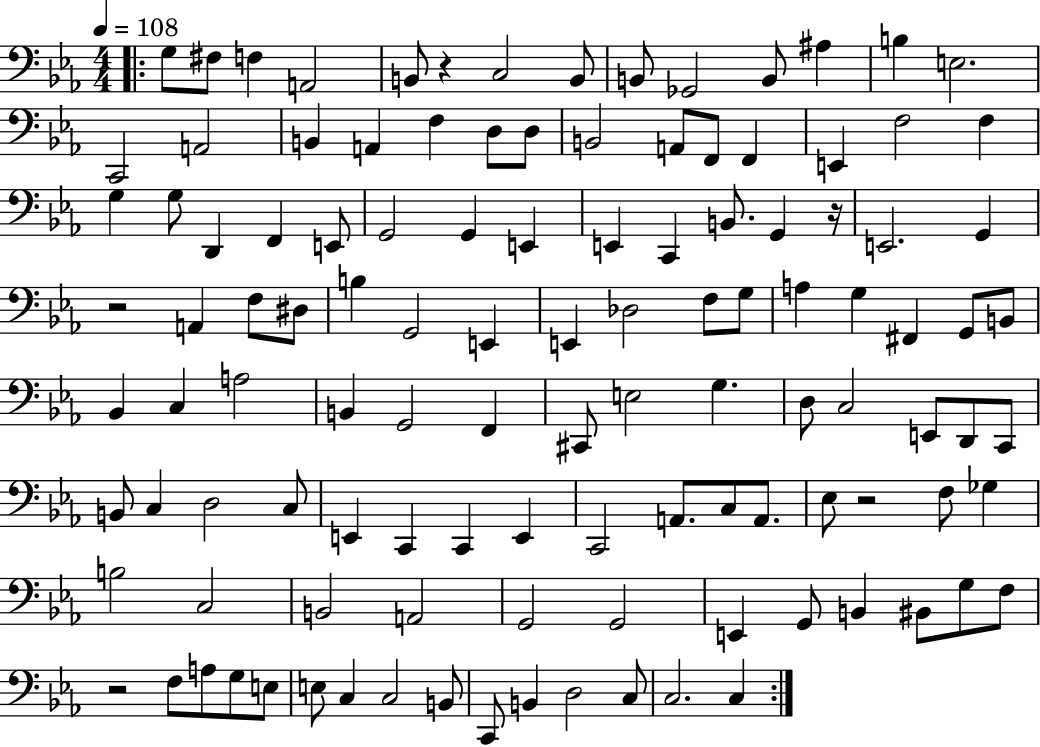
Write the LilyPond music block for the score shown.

{
  \clef bass
  \numericTimeSignature
  \time 4/4
  \key ees \major
  \tempo 4 = 108
  \repeat volta 2 { \bar ".|:" g8 fis8 f4 a,2 | b,8 r4 c2 b,8 | b,8 ges,2 b,8 ais4 | b4 e2. | \break c,2 a,2 | b,4 a,4 f4 d8 d8 | b,2 a,8 f,8 f,4 | e,4 f2 f4 | \break g4 g8 d,4 f,4 e,8 | g,2 g,4 e,4 | e,4 c,4 b,8. g,4 r16 | e,2. g,4 | \break r2 a,4 f8 dis8 | b4 g,2 e,4 | e,4 des2 f8 g8 | a4 g4 fis,4 g,8 b,8 | \break bes,4 c4 a2 | b,4 g,2 f,4 | cis,8 e2 g4. | d8 c2 e,8 d,8 c,8 | \break b,8 c4 d2 c8 | e,4 c,4 c,4 e,4 | c,2 a,8. c8 a,8. | ees8 r2 f8 ges4 | \break b2 c2 | b,2 a,2 | g,2 g,2 | e,4 g,8 b,4 bis,8 g8 f8 | \break r2 f8 a8 g8 e8 | e8 c4 c2 b,8 | c,8 b,4 d2 c8 | c2. c4 | \break }
}